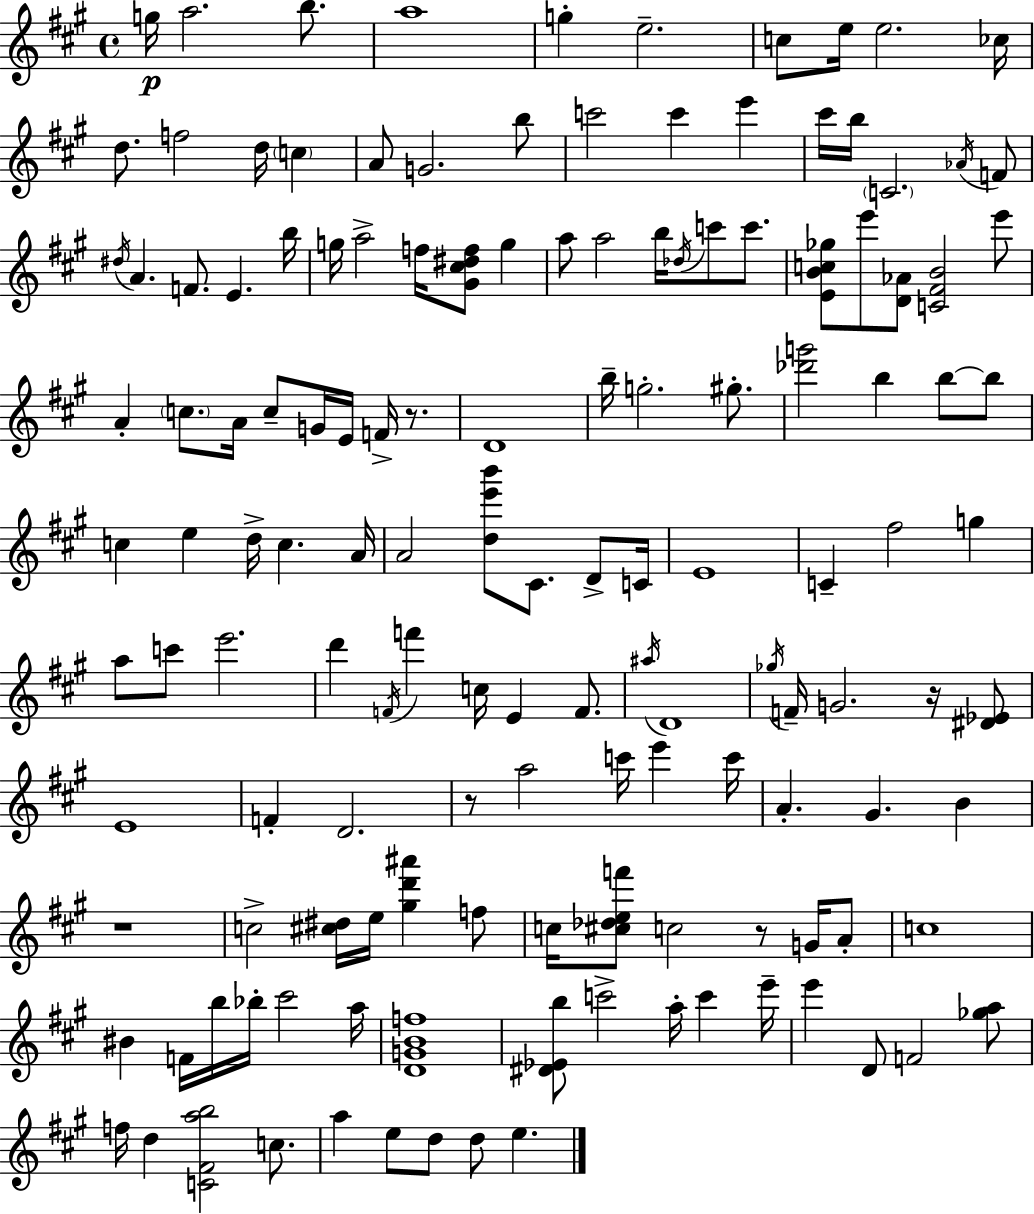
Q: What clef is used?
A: treble